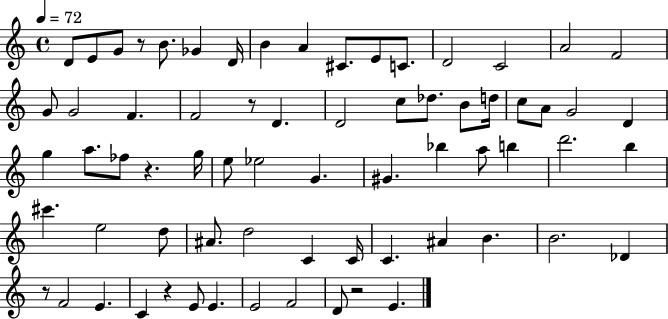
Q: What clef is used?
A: treble